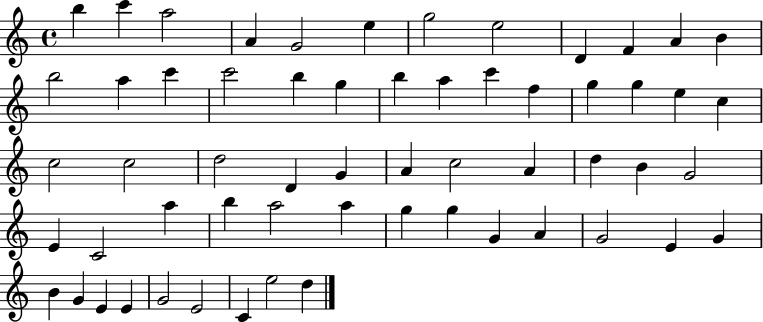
B5/q C6/q A5/h A4/q G4/h E5/q G5/h E5/h D4/q F4/q A4/q B4/q B5/h A5/q C6/q C6/h B5/q G5/q B5/q A5/q C6/q F5/q G5/q G5/q E5/q C5/q C5/h C5/h D5/h D4/q G4/q A4/q C5/h A4/q D5/q B4/q G4/h E4/q C4/h A5/q B5/q A5/h A5/q G5/q G5/q G4/q A4/q G4/h E4/q G4/q B4/q G4/q E4/q E4/q G4/h E4/h C4/q E5/h D5/q